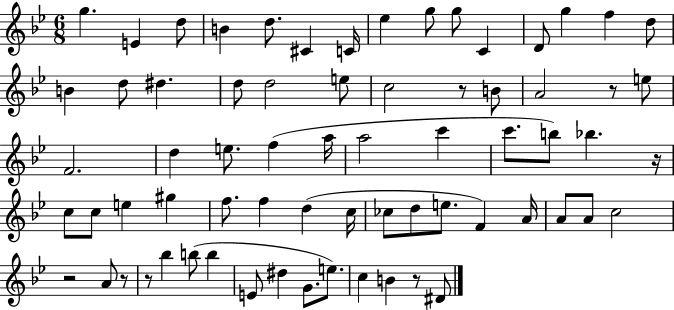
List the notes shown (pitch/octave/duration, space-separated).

G5/q. E4/q D5/e B4/q D5/e. C#4/q C4/s Eb5/q G5/e G5/e C4/q D4/e G5/q F5/q D5/e B4/q D5/e D#5/q. D5/e D5/h E5/e C5/h R/e B4/e A4/h R/e E5/e F4/h. D5/q E5/e. F5/q A5/s A5/h C6/q C6/e. B5/e Bb5/q. R/s C5/e C5/e E5/q G#5/q F5/e. F5/q D5/q C5/s Cb5/e D5/e E5/e. F4/q A4/s A4/e A4/e C5/h R/h A4/e R/e R/e Bb5/q B5/e B5/q E4/e D#5/q G4/e. E5/e. C5/q B4/q R/e D#4/e